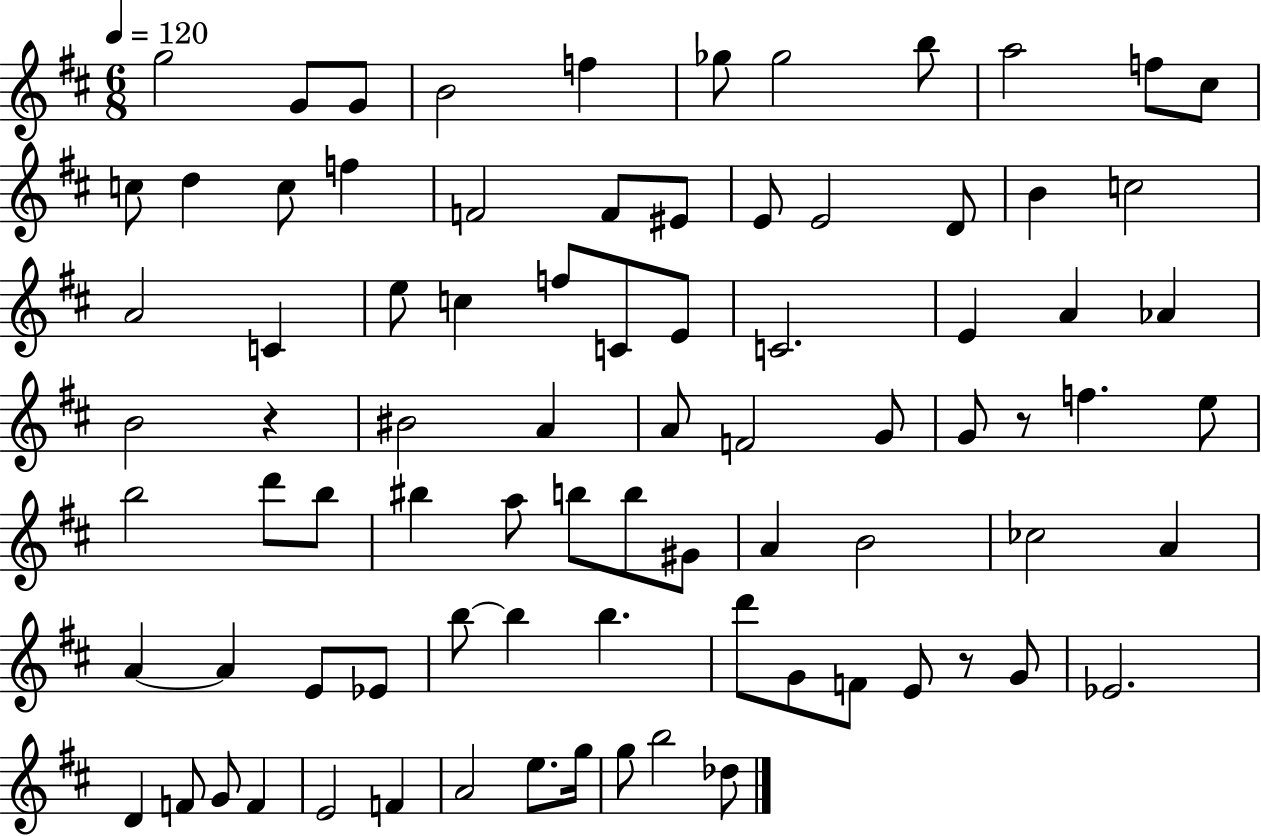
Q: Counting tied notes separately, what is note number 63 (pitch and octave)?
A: D6